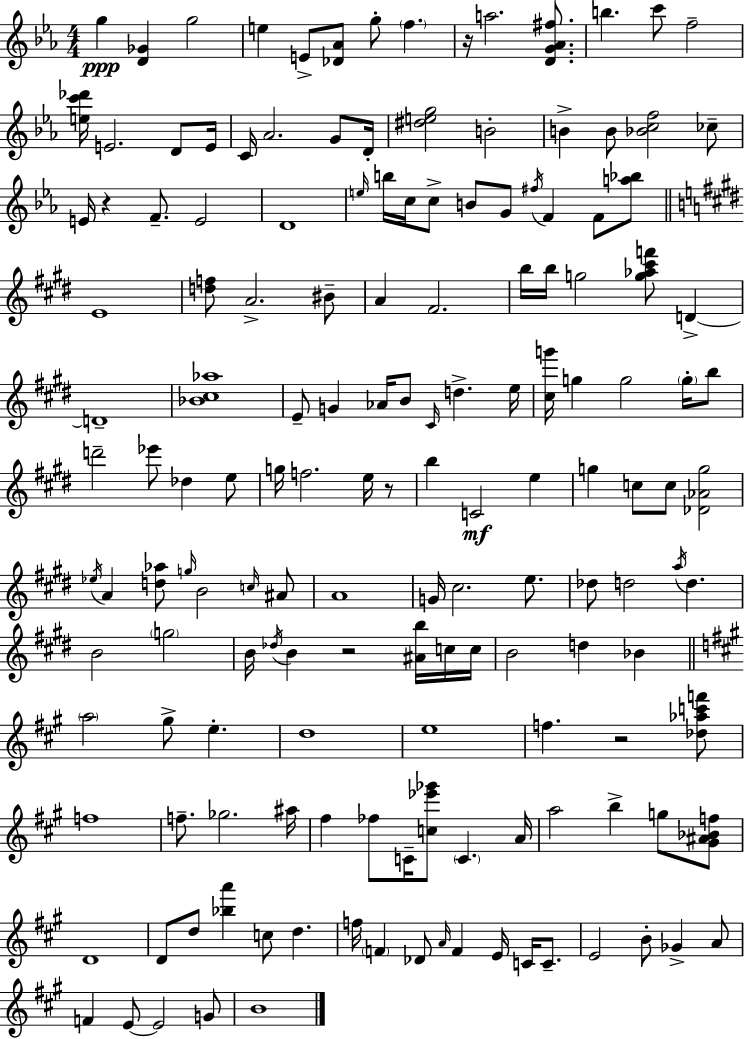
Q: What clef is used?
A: treble